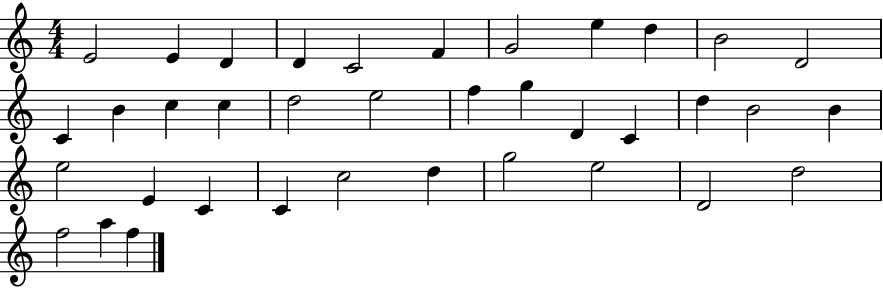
{
  \clef treble
  \numericTimeSignature
  \time 4/4
  \key c \major
  e'2 e'4 d'4 | d'4 c'2 f'4 | g'2 e''4 d''4 | b'2 d'2 | \break c'4 b'4 c''4 c''4 | d''2 e''2 | f''4 g''4 d'4 c'4 | d''4 b'2 b'4 | \break e''2 e'4 c'4 | c'4 c''2 d''4 | g''2 e''2 | d'2 d''2 | \break f''2 a''4 f''4 | \bar "|."
}